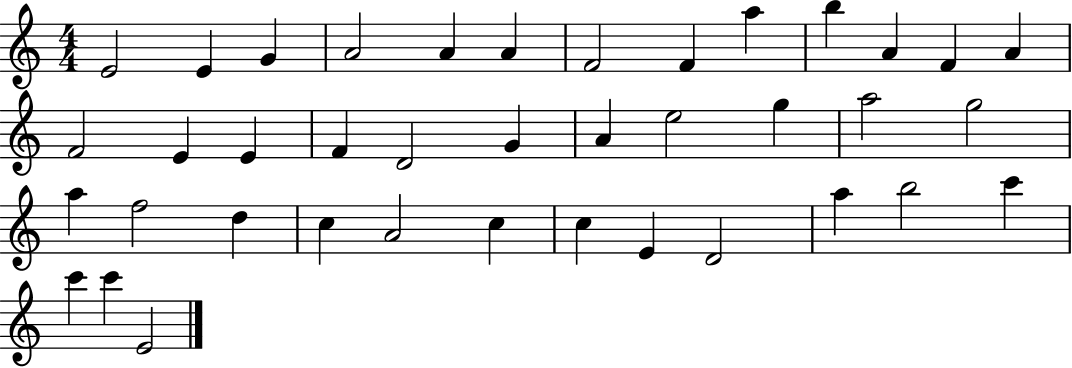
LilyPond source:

{
  \clef treble
  \numericTimeSignature
  \time 4/4
  \key c \major
  e'2 e'4 g'4 | a'2 a'4 a'4 | f'2 f'4 a''4 | b''4 a'4 f'4 a'4 | \break f'2 e'4 e'4 | f'4 d'2 g'4 | a'4 e''2 g''4 | a''2 g''2 | \break a''4 f''2 d''4 | c''4 a'2 c''4 | c''4 e'4 d'2 | a''4 b''2 c'''4 | \break c'''4 c'''4 e'2 | \bar "|."
}